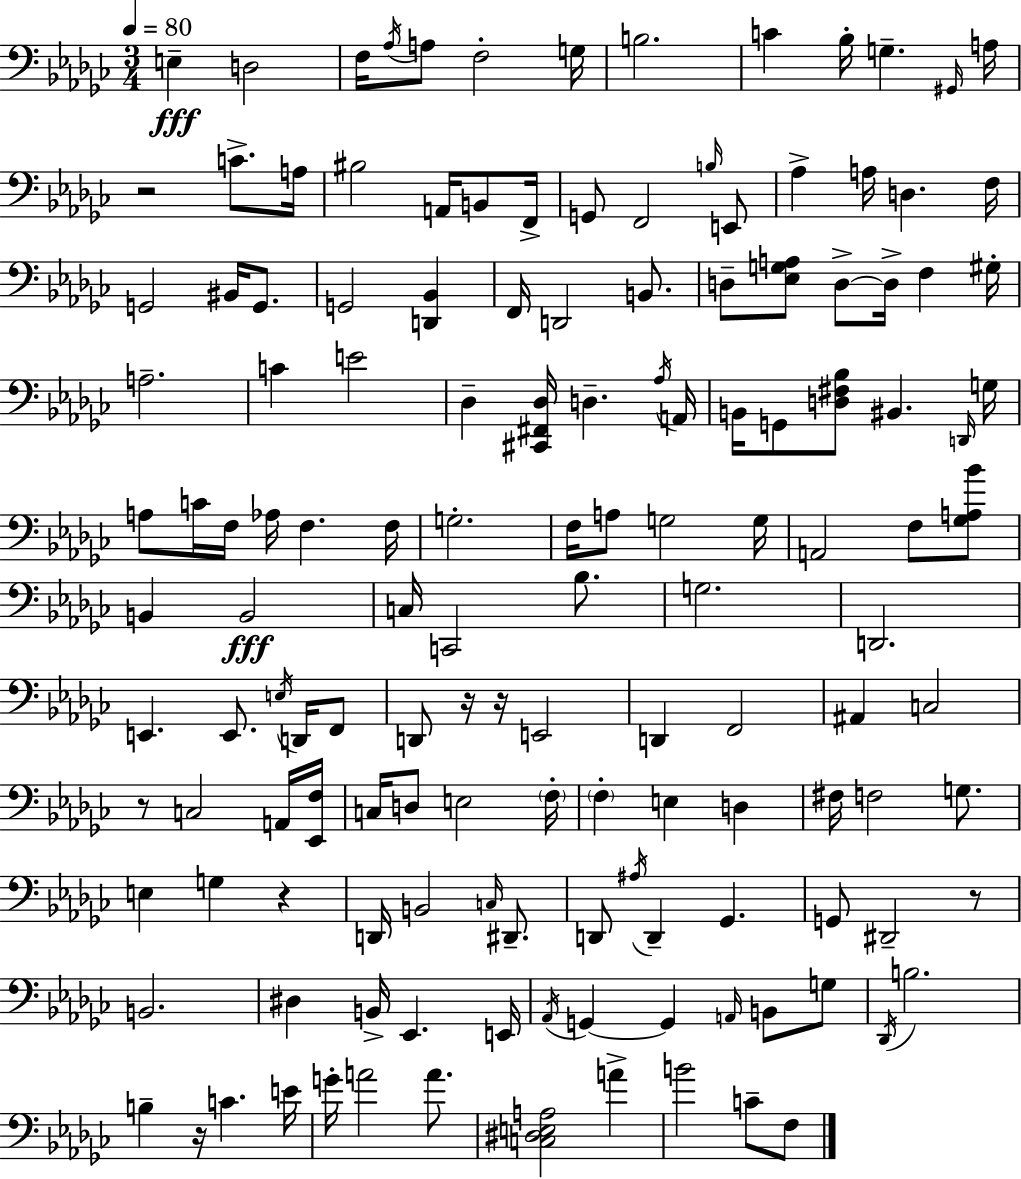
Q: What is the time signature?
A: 3/4